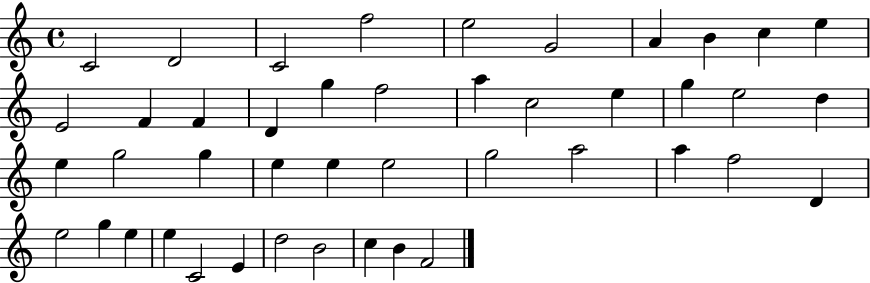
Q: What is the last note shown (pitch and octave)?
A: F4